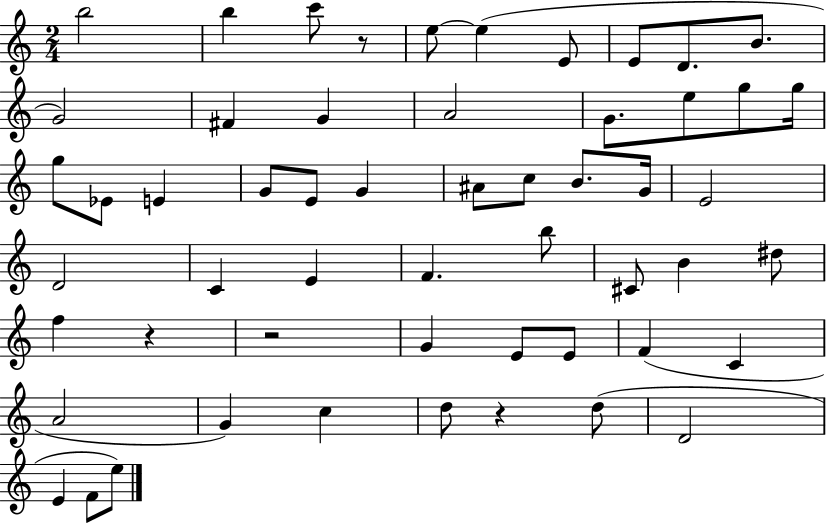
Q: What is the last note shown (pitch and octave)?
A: E5